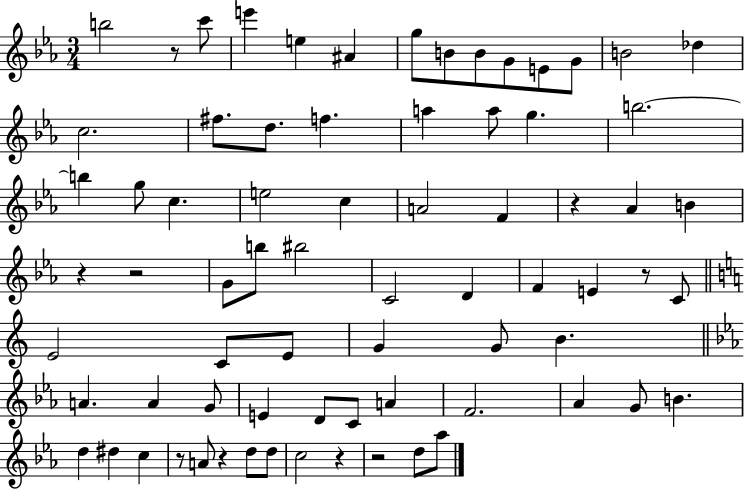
{
  \clef treble
  \numericTimeSignature
  \time 3/4
  \key ees \major
  b''2 r8 c'''8 | e'''4 e''4 ais'4 | g''8 b'8 b'8 g'8 e'8 g'8 | b'2 des''4 | \break c''2. | fis''8. d''8. f''4. | a''4 a''8 g''4. | b''2.~ | \break b''4 g''8 c''4. | e''2 c''4 | a'2 f'4 | r4 aes'4 b'4 | \break r4 r2 | g'8 b''8 bis''2 | c'2 d'4 | f'4 e'4 r8 c'8 | \break \bar "||" \break \key c \major e'2 c'8 e'8 | g'4 g'8 b'4. | \bar "||" \break \key ees \major a'4. a'4 g'8 | e'4 d'8 c'8 a'4 | f'2. | aes'4 g'8 b'4. | \break d''4 dis''4 c''4 | r8 a'8 r4 d''8 d''8 | c''2 r4 | r2 d''8 aes''8 | \break \bar "|."
}